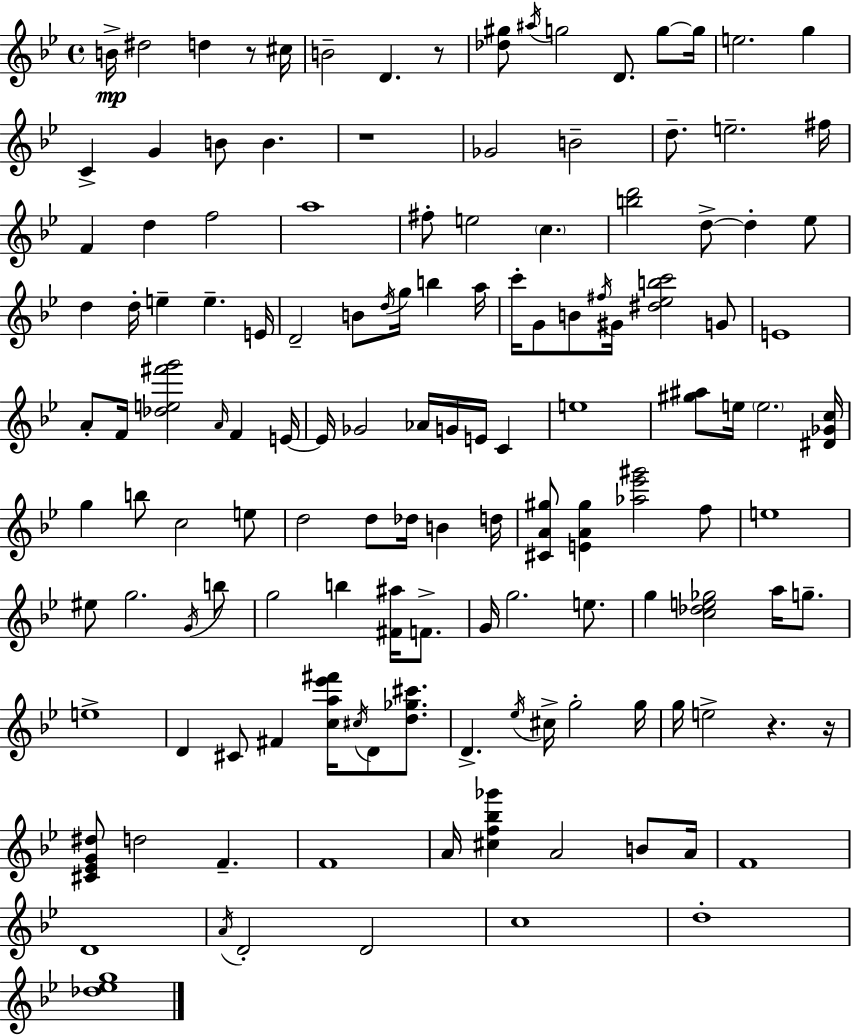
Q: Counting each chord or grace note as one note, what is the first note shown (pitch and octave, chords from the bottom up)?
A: B4